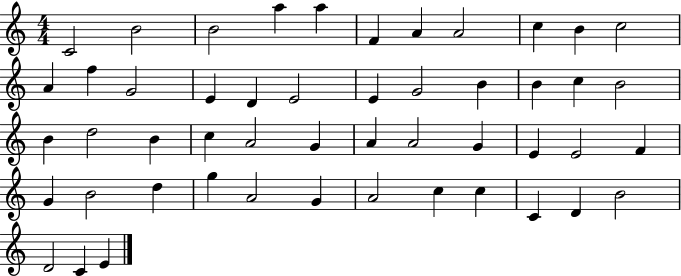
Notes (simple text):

C4/h B4/h B4/h A5/q A5/q F4/q A4/q A4/h C5/q B4/q C5/h A4/q F5/q G4/h E4/q D4/q E4/h E4/q G4/h B4/q B4/q C5/q B4/h B4/q D5/h B4/q C5/q A4/h G4/q A4/q A4/h G4/q E4/q E4/h F4/q G4/q B4/h D5/q G5/q A4/h G4/q A4/h C5/q C5/q C4/q D4/q B4/h D4/h C4/q E4/q